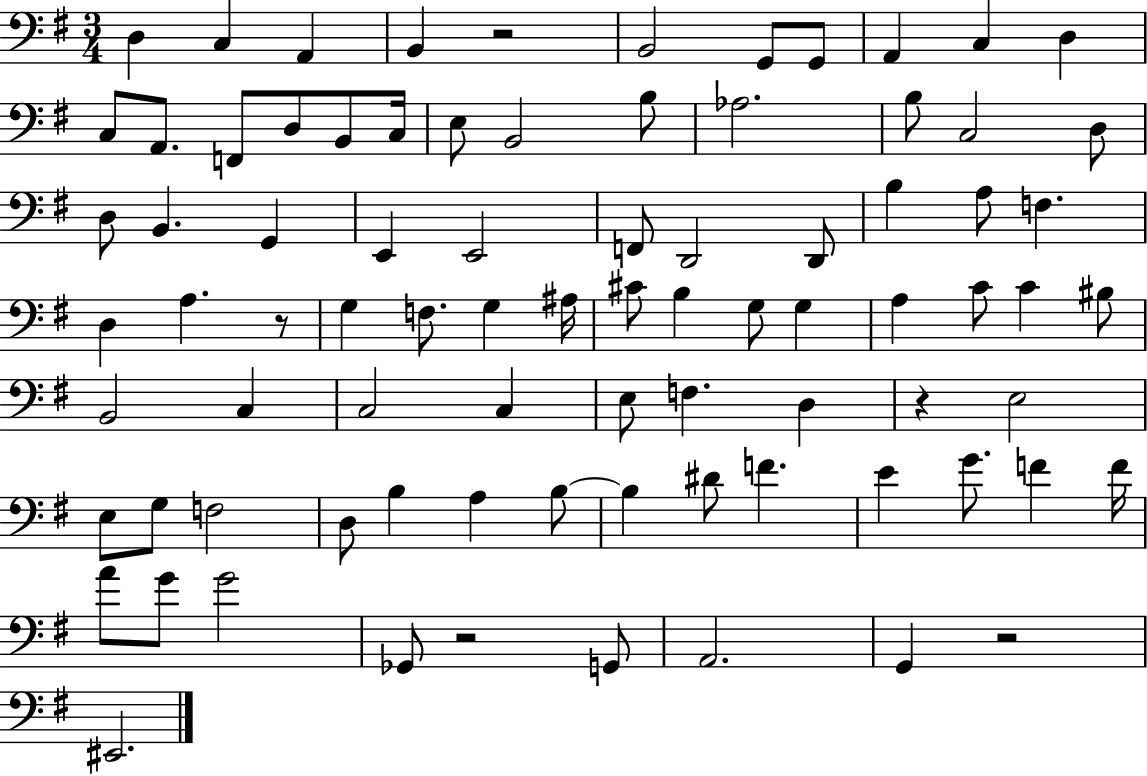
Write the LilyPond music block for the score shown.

{
  \clef bass
  \numericTimeSignature
  \time 3/4
  \key g \major
  d4 c4 a,4 | b,4 r2 | b,2 g,8 g,8 | a,4 c4 d4 | \break c8 a,8. f,8 d8 b,8 c16 | e8 b,2 b8 | aes2. | b8 c2 d8 | \break d8 b,4. g,4 | e,4 e,2 | f,8 d,2 d,8 | b4 a8 f4. | \break d4 a4. r8 | g4 f8. g4 ais16 | cis'8 b4 g8 g4 | a4 c'8 c'4 bis8 | \break b,2 c4 | c2 c4 | e8 f4. d4 | r4 e2 | \break e8 g8 f2 | d8 b4 a4 b8~ | b4 dis'8 f'4. | e'4 g'8. f'4 f'16 | \break a'8 g'8 g'2 | ges,8 r2 g,8 | a,2. | g,4 r2 | \break eis,2. | \bar "|."
}